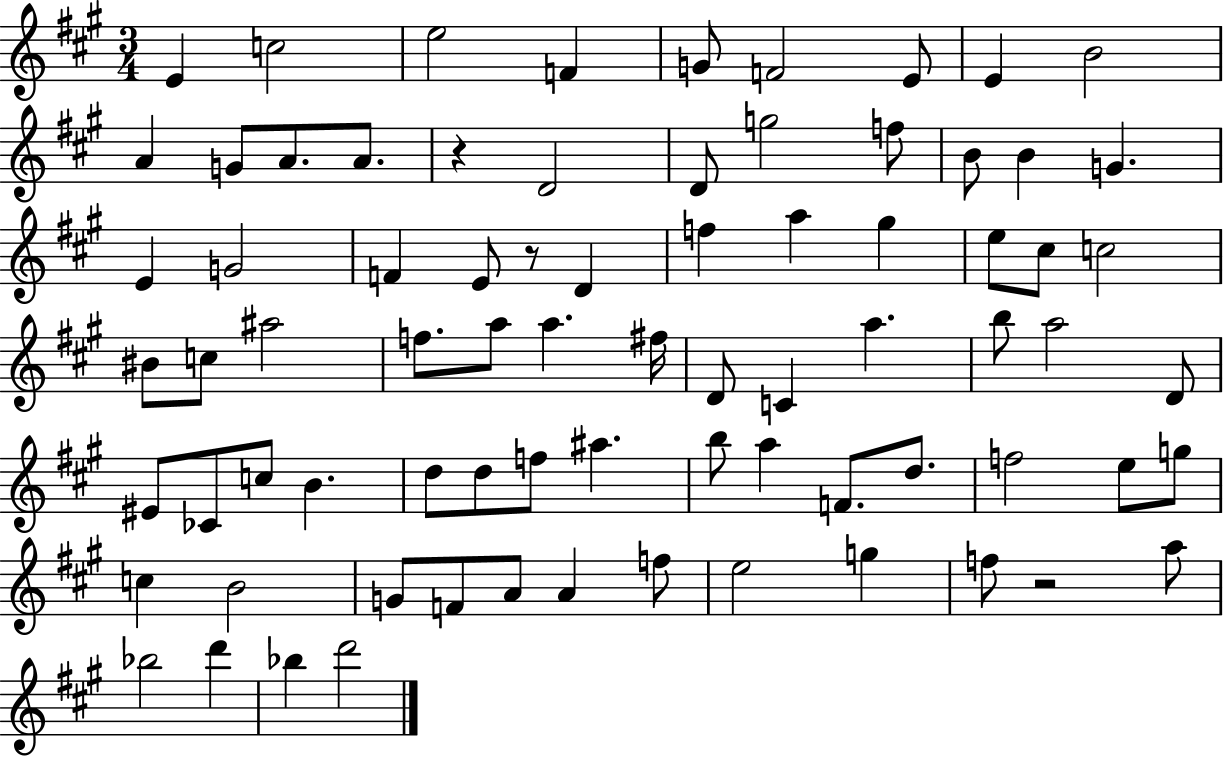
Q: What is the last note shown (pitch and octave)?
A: D6